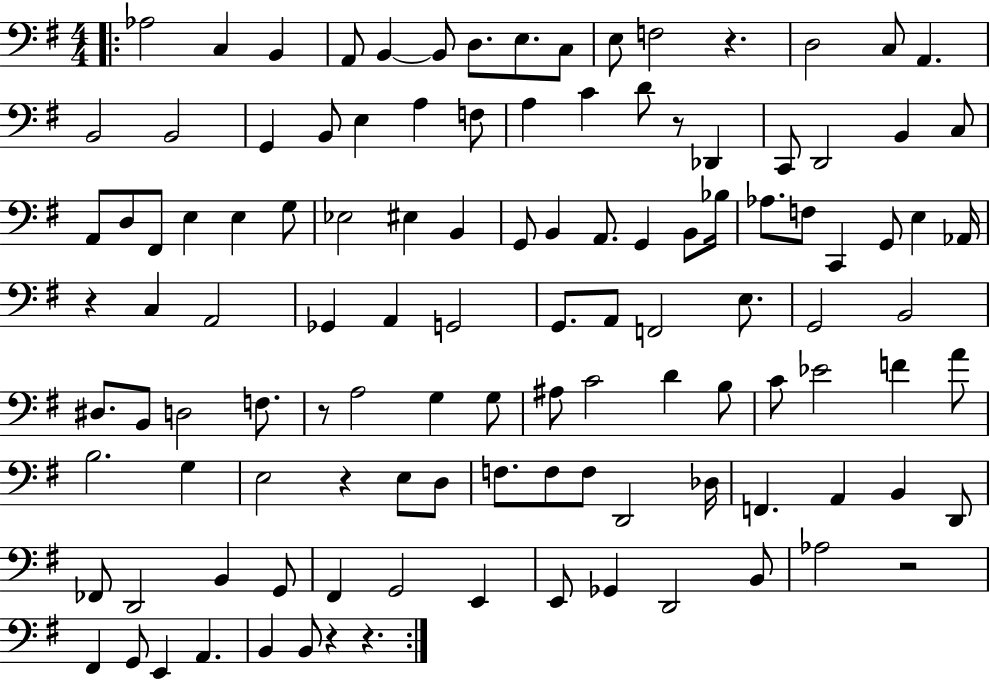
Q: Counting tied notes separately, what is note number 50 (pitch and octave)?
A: Ab2